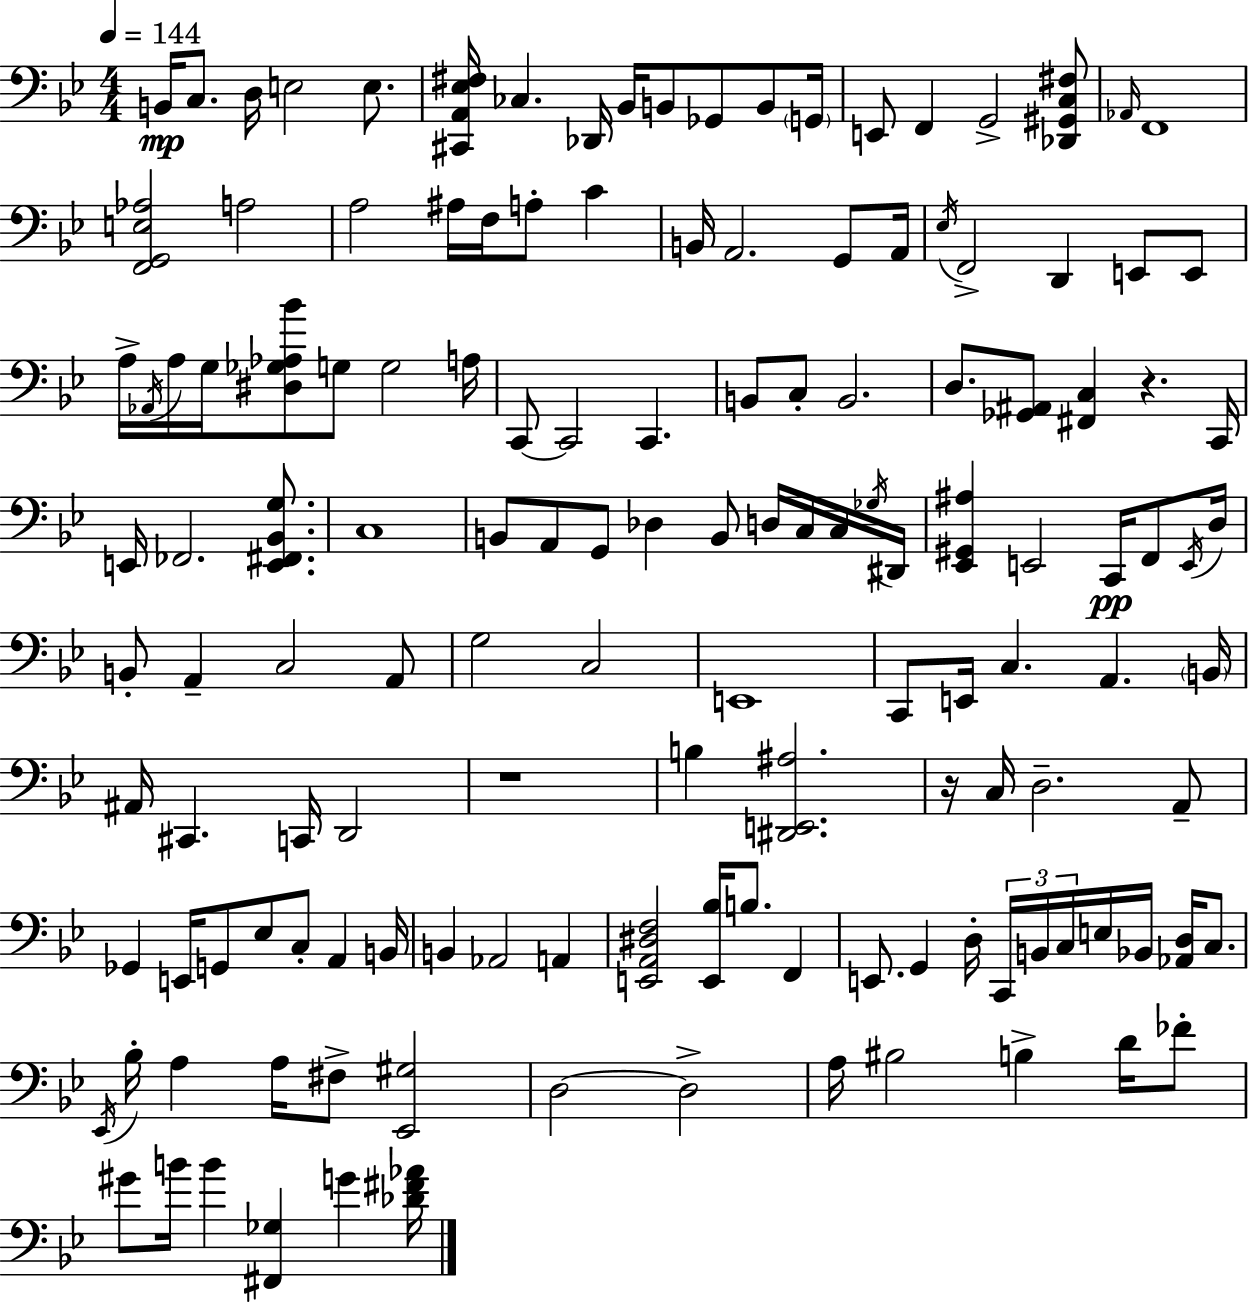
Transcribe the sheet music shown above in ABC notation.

X:1
T:
M:4/4
L:1/8
Q:1/4=144
K:Gm clef=bass
!mp!=B,,/2 C,3/2 D,/2 =E,4 =E,3/2 | [^C,,A,,E,^F,]/2 _C,3 _D,,/2 B,,/2 =B,, _G,, =B,, =G,,/2 | =E,, F,,2 !accent!G,,4 [_D,,^G,,C,^F,] | {_A,,/2} F,,8 |
[F,,G,,=E,_A,]4 =A,4 | A,4 ^A,/2 F,/2 .=A, C2 | =B,,/2 A,,6 G,, A,,/2 | {/E,/2} !accent!F,,4 D,,2 =E,, =E,, |
!accent!A,/2 {/_A,,/2} =A,/2 G,/2 [^D,_G,_A,B] =G, =G,4 =A,/2 | C,,- C,,4 C,,3 | =B,, .C, =B,,6 | D,3/2 [_G,,^A,,] [^F,,C,]2 z3 C,,/2 |
=E,,/2 _F,,6 [=E,,^F,,B,,G,]3/2 | C,8 | =B,, A,, G,, _D,2 =B,, =D,/2 C,/2 C,/2 {/_G,/2} ^D,,/2 | [E,,^G,,^A,]2 =E,,4 !pp!C,,/2 F,, {/=E,,/2} D,/2 |
.=B,, !tenuto!A,,2 C,4 A,, | G,4 C,4 | =E,,8 | C,, =E,,/2 C,3 A,,3 =B,,/2 |
^A,,/2 ^C,,3 =C,,/2 D,,4 | z8 | =B,2 [^D,,=E,,^A,]6 | z/2 C,/2 !tenuto!D,6 !tenuto!A,, |
_G,,2 =E,,/2 =G,, _E, .C, A,,2 =B,,/2 | =B,,2 _A,,4 =A,,2 | [=E,,A,,^D,F,]4 [=E,,B,]/2 =B,3/2 F,,2 | =E,,3/2 G,,2 .D,/2 (3C,,/2 =B,,/2 C,/2 =E,/2 _B,,/2 [_A,,D,]/2 C,3/2 |
{/E,,/2} .B,/2 A,2 A,/2 !accent!^F, [E,,^G,]4 | D,4- !accent!D,4 | A,/2 ^B,4 !accent!=B,2 D/2 ._F | ^G =B/2 =B2 [^F,,_G,]2 =G2 [_D^F_A]/2 |]